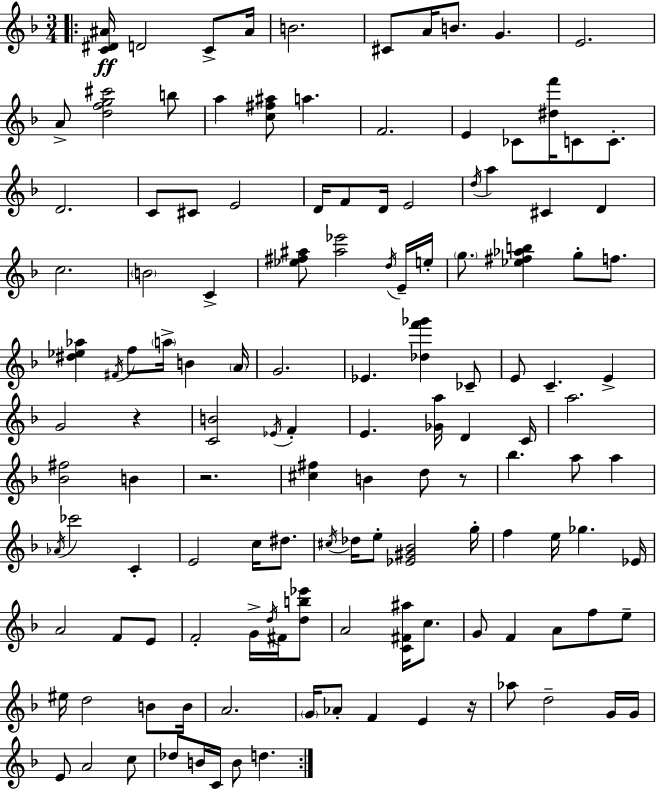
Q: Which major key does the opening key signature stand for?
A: F major